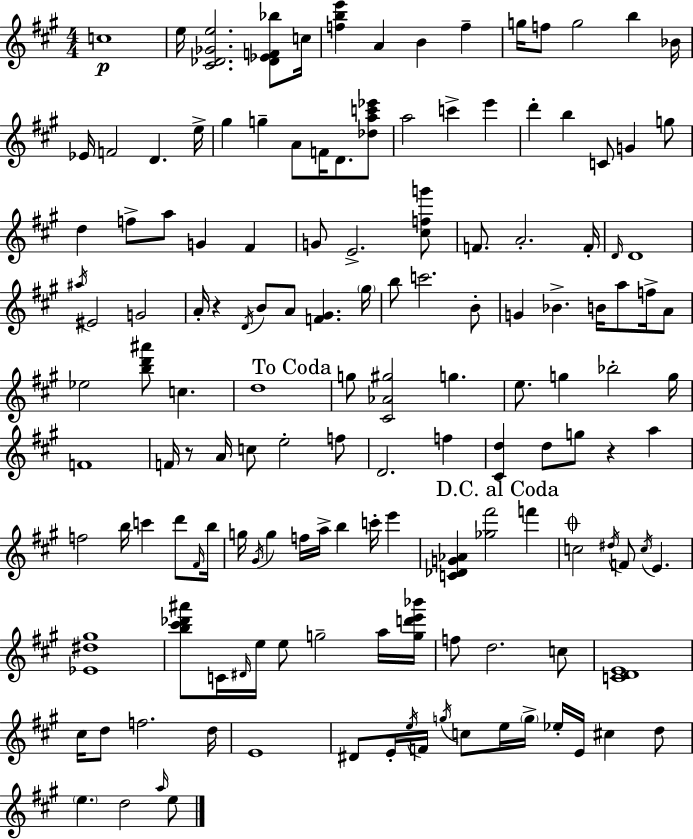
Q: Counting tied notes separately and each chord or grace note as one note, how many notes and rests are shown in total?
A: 145